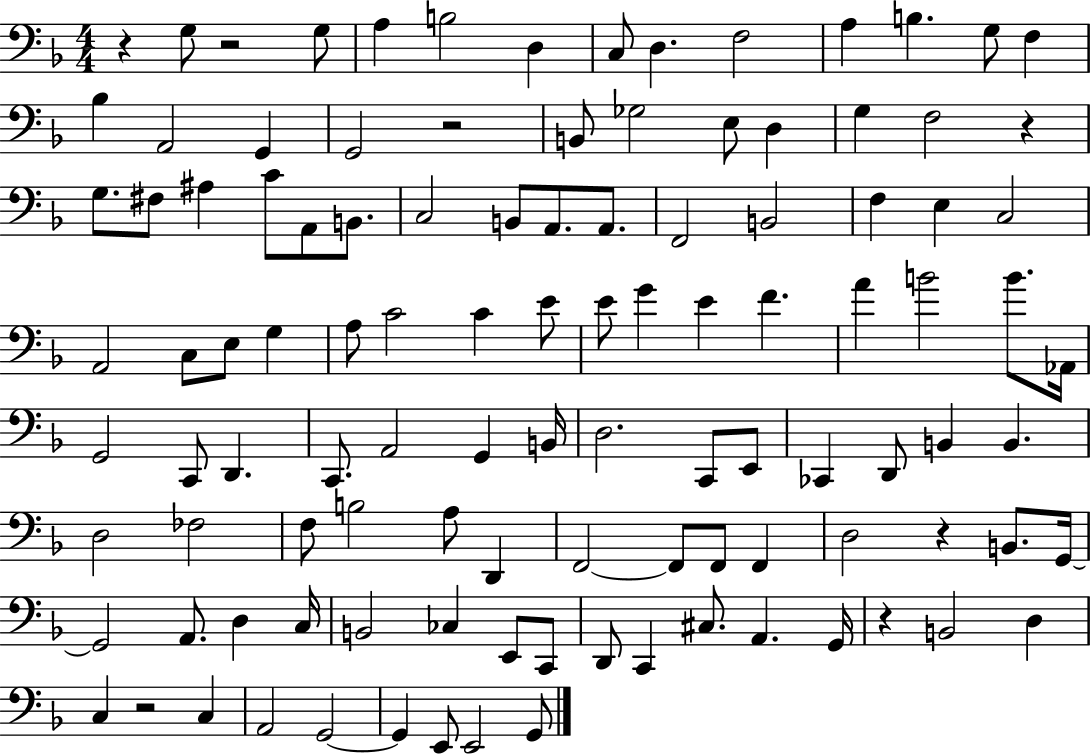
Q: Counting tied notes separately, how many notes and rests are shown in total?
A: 110